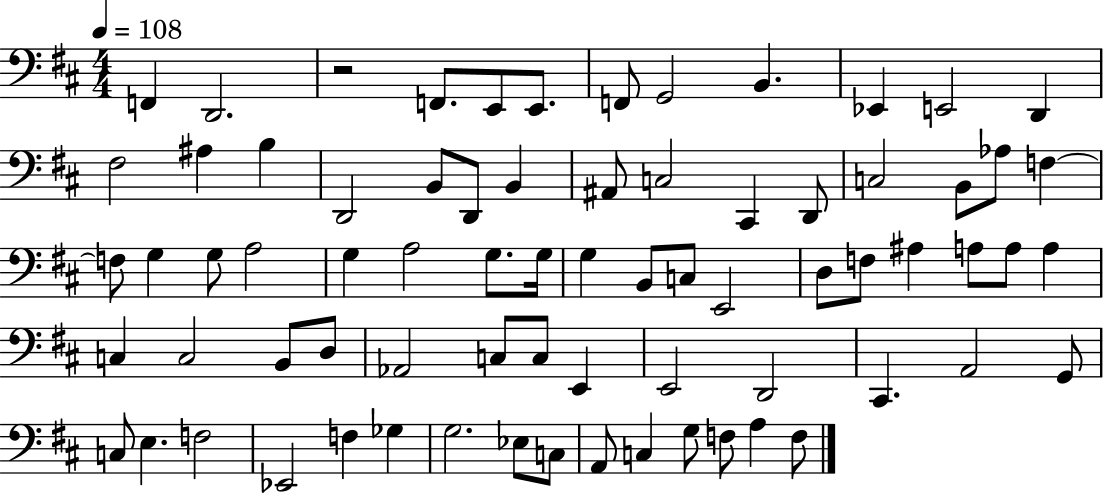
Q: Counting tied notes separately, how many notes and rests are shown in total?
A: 73